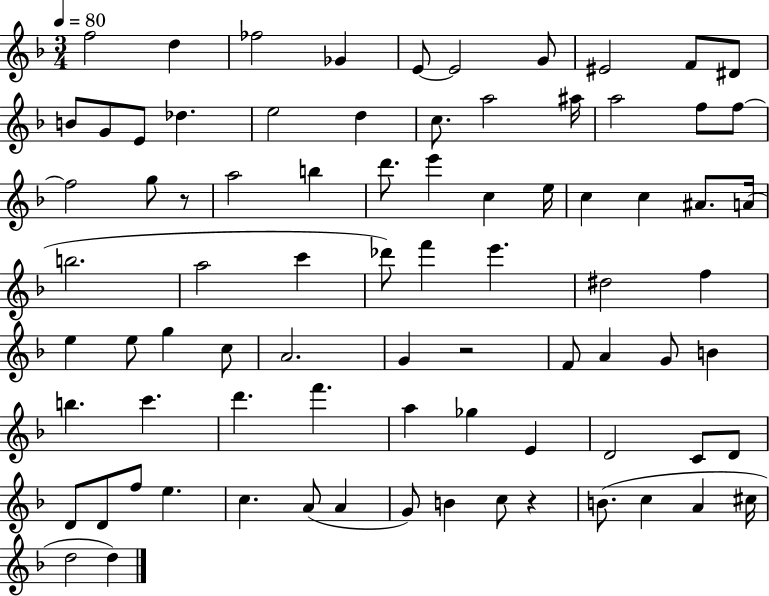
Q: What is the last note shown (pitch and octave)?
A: D5